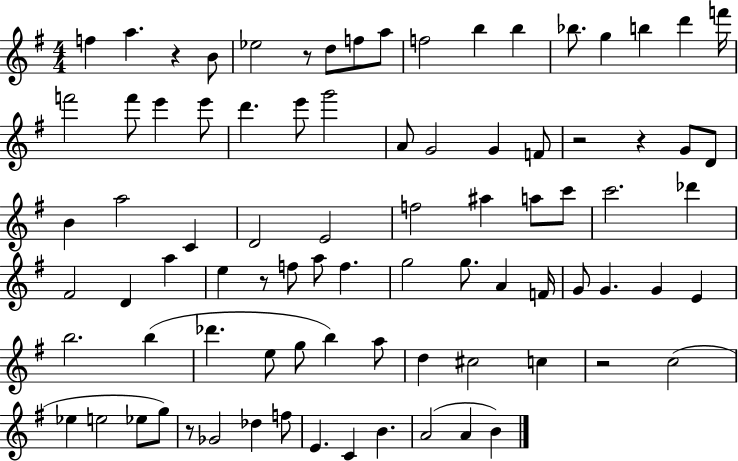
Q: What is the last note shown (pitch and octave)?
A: B4